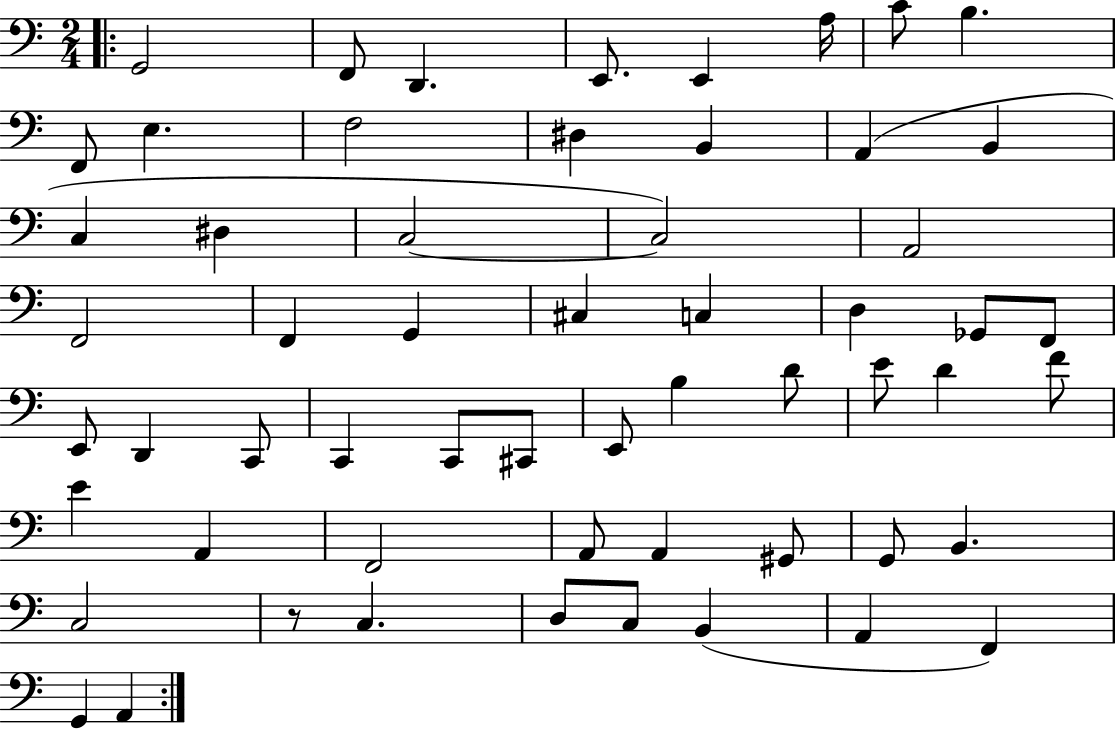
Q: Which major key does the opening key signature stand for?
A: C major